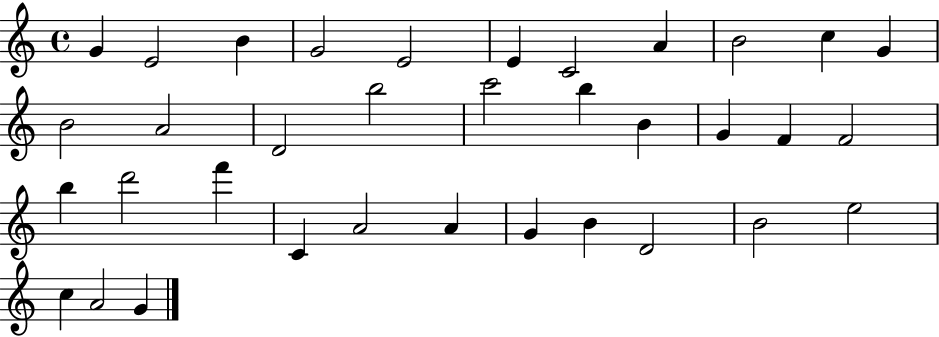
G4/q E4/h B4/q G4/h E4/h E4/q C4/h A4/q B4/h C5/q G4/q B4/h A4/h D4/h B5/h C6/h B5/q B4/q G4/q F4/q F4/h B5/q D6/h F6/q C4/q A4/h A4/q G4/q B4/q D4/h B4/h E5/h C5/q A4/h G4/q